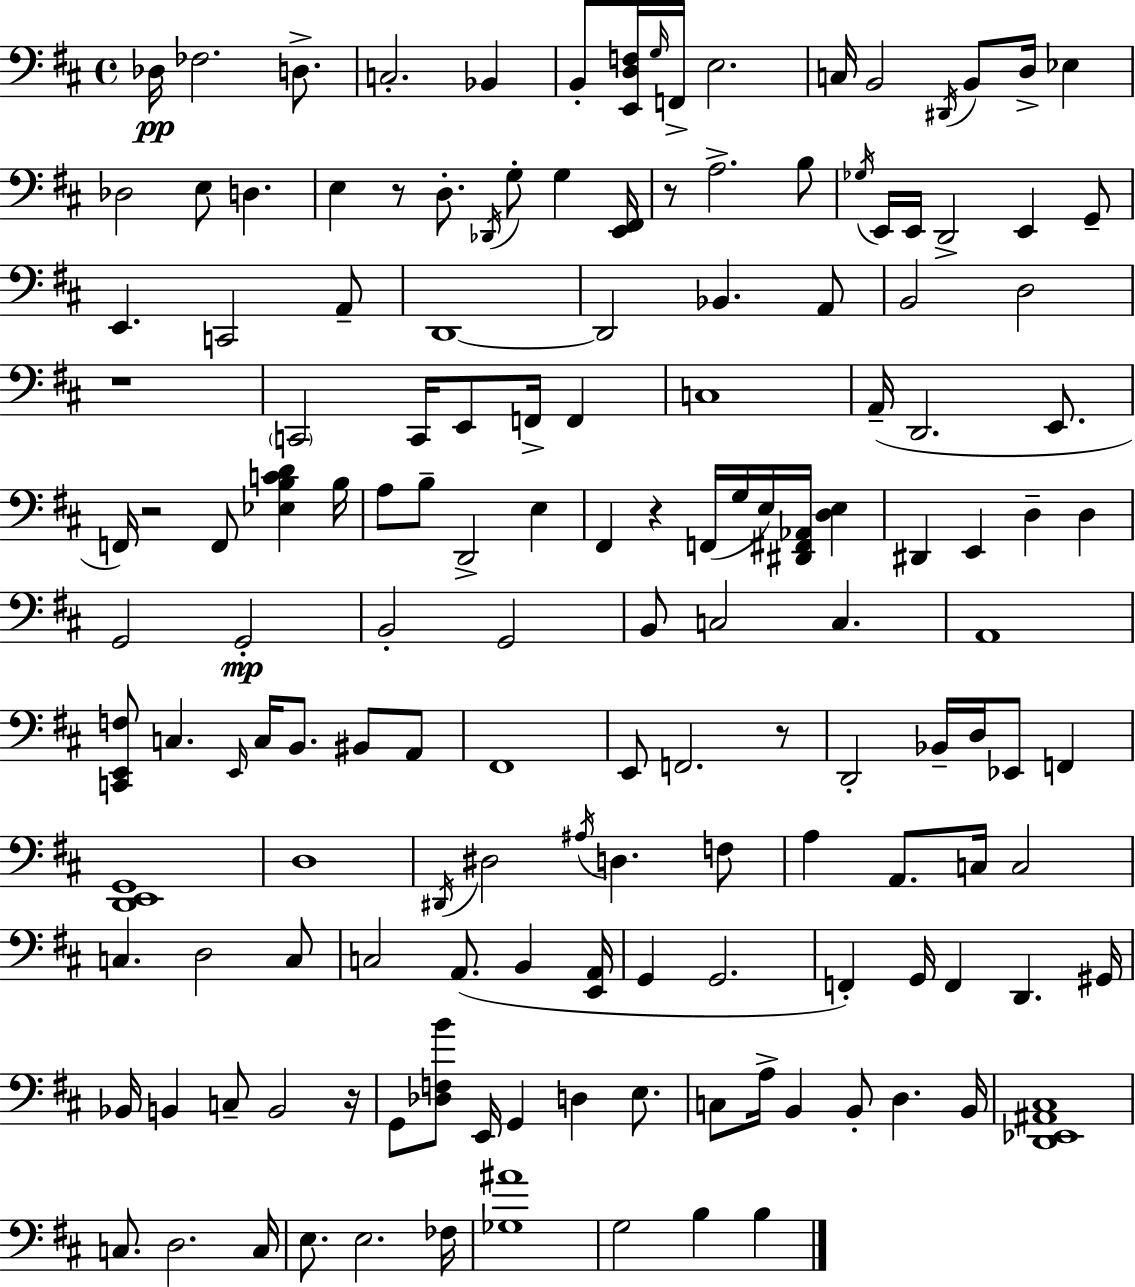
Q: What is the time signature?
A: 4/4